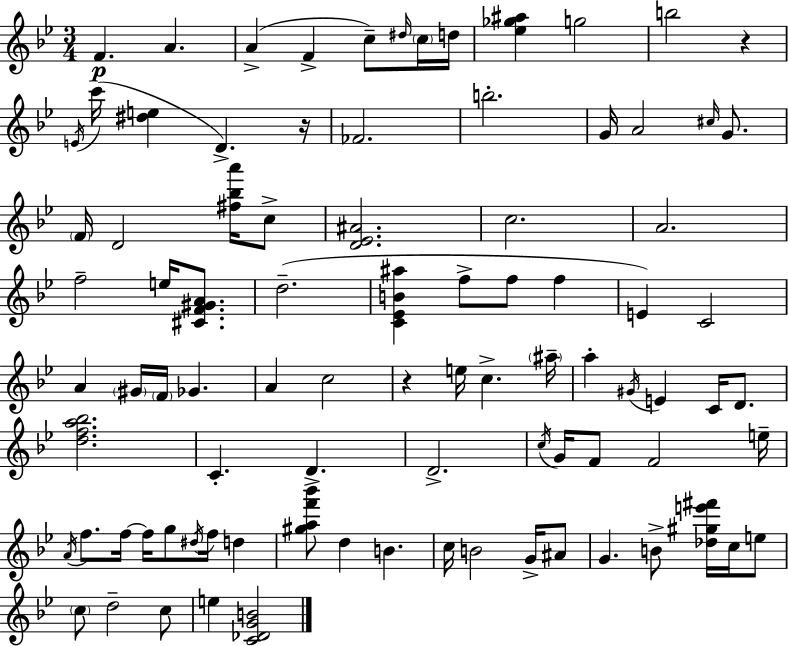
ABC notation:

X:1
T:
M:3/4
L:1/8
K:Gm
!p!F3 A3 | (!accent!A2 !accent!F2 !tenuto!c) {^d/2} c/2 =d/2 | [e_g^a]2 =g4 | =b4 z2 |
{/=E/2} (c'/2 [^d=e]2 !accent!=D3) z/2 | _F6 | .=b6 | G/2 A4 {^c/2} G3/2 |
F/2 D4 [^fba']/2 !accent!c | [DE^A]6 | c6 | A6 |
!tenuto!f4 =e/2 [^CF^GA]3/2 | (!tenuto!d6 | [CE=B^a]2 !accent!f f f2 | =E2) C4 |
A2 ^G/2 F/2 _G3 | A2 c4 | z2 =e/2 !accent!c3 !tenuto!^a/2 | .a2 {/^G/2} =E2 C/2 D3/2 |
[dfab]6 | .C3 !accent!D3 | !accent!D6 | {/c/2} G/2 F F4 !tenuto!=e/2 |
{/A/2} f3/2 f/2- f/2 g {/^d/2} f/2 =d2 | [^gaf'b'] d2 =B3 | c/2 =B4 !accent!G/2 ^A | G3 !accent!=B [_d^g=e'^f']/2 c/2 =e |
c !tenuto!d4 c | =e2 [C_DG=B]4 |]